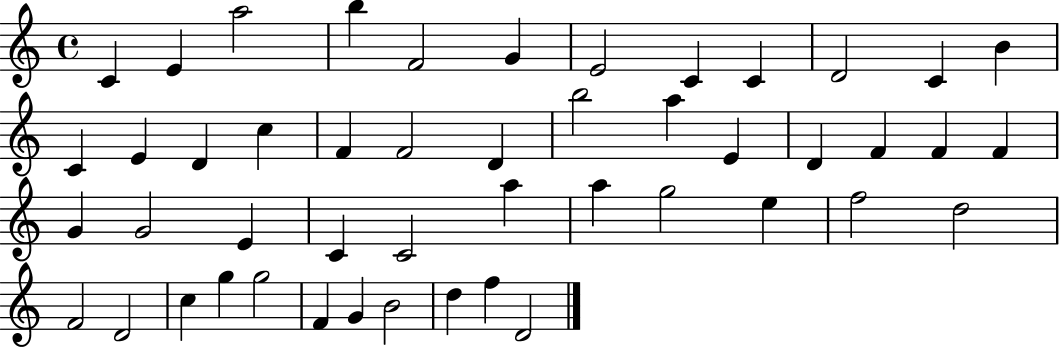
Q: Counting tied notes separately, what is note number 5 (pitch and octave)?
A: F4